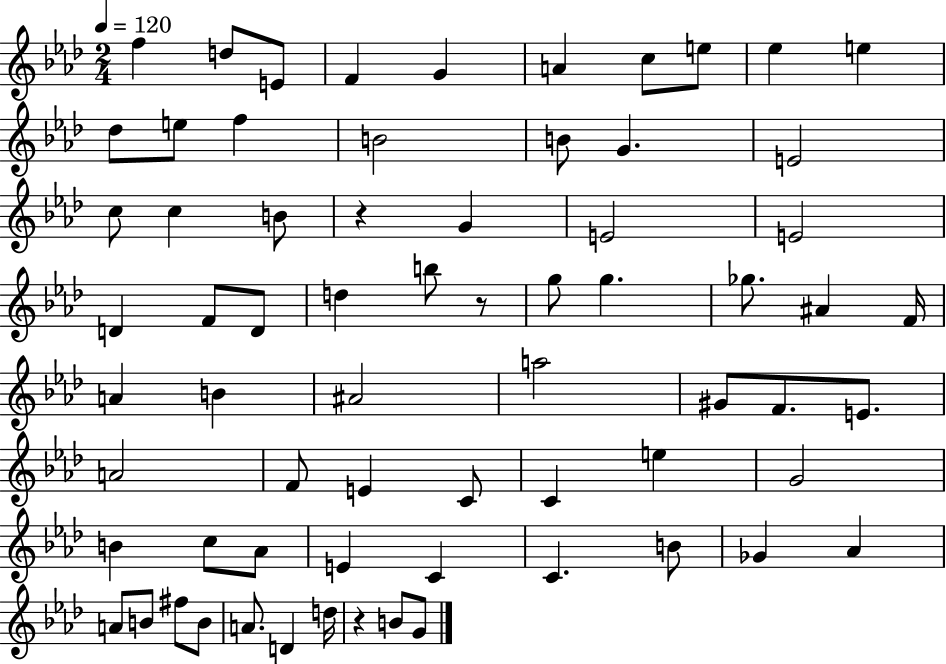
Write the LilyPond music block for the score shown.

{
  \clef treble
  \numericTimeSignature
  \time 2/4
  \key aes \major
  \tempo 4 = 120
  f''4 d''8 e'8 | f'4 g'4 | a'4 c''8 e''8 | ees''4 e''4 | \break des''8 e''8 f''4 | b'2 | b'8 g'4. | e'2 | \break c''8 c''4 b'8 | r4 g'4 | e'2 | e'2 | \break d'4 f'8 d'8 | d''4 b''8 r8 | g''8 g''4. | ges''8. ais'4 f'16 | \break a'4 b'4 | ais'2 | a''2 | gis'8 f'8. e'8. | \break a'2 | f'8 e'4 c'8 | c'4 e''4 | g'2 | \break b'4 c''8 aes'8 | e'4 c'4 | c'4. b'8 | ges'4 aes'4 | \break a'8 b'8 fis''8 b'8 | a'8. d'4 d''16 | r4 b'8 g'8 | \bar "|."
}